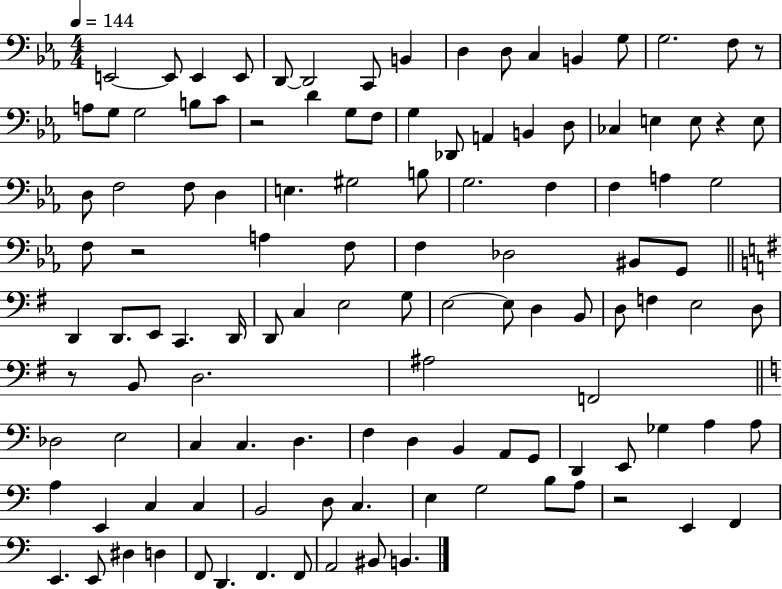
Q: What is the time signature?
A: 4/4